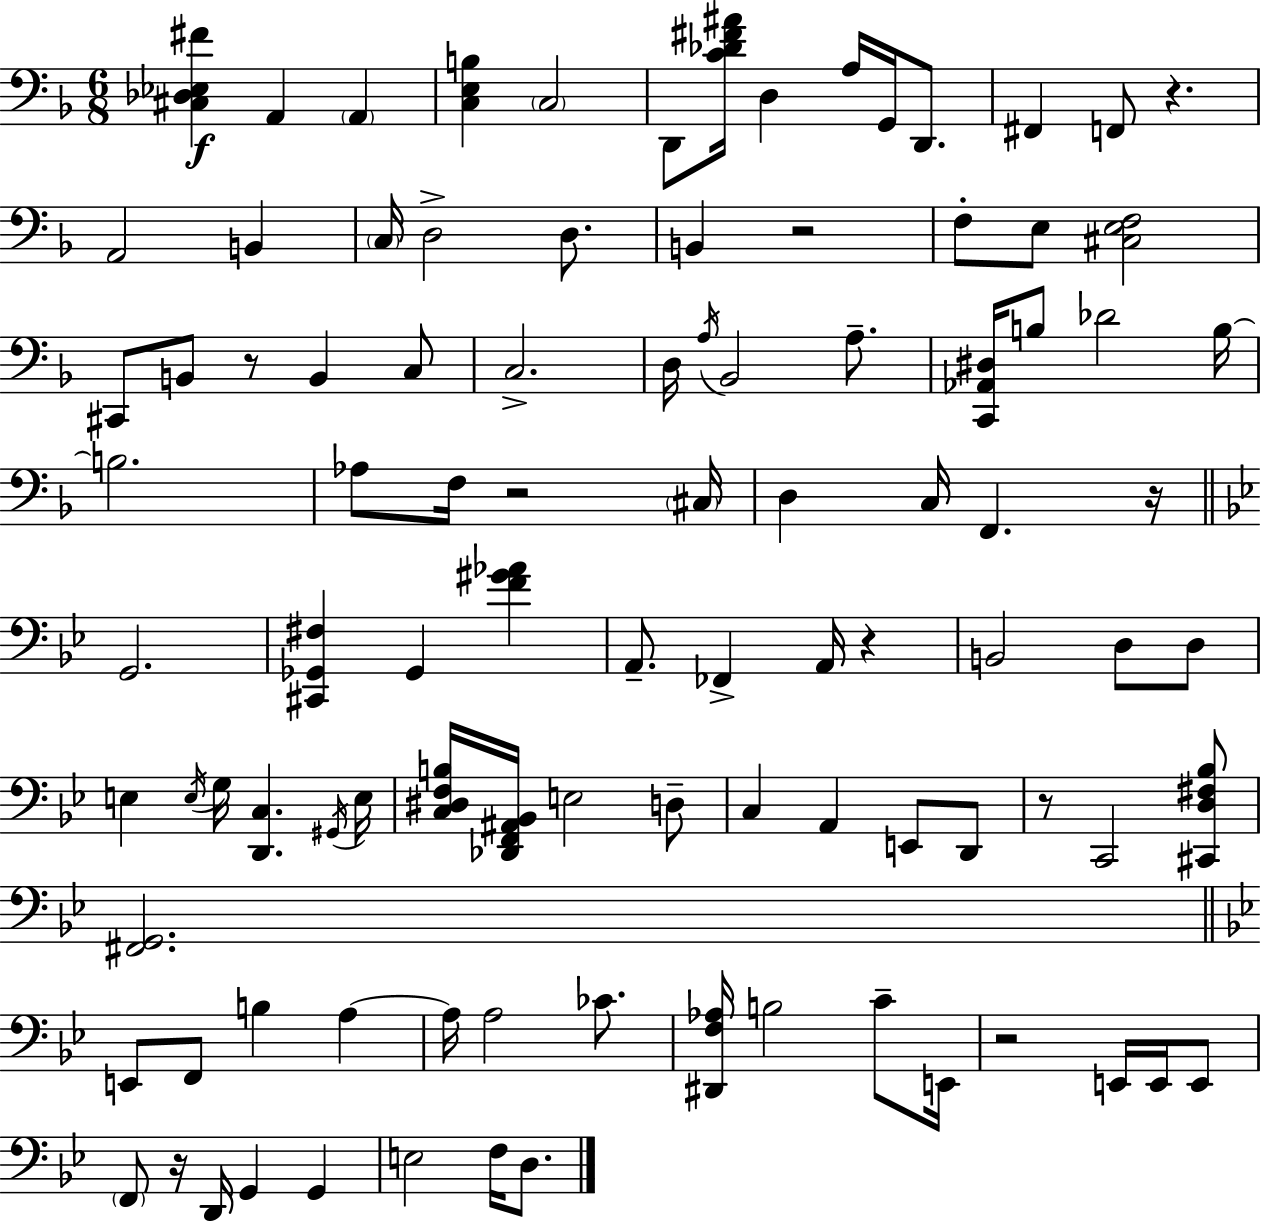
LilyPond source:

{
  \clef bass
  \numericTimeSignature
  \time 6/8
  \key d \minor
  <cis des ees fis'>4\f a,4 \parenthesize a,4 | <c e b>4 \parenthesize c2 | d,8 <c' des' fis' ais'>16 d4 a16 g,16 d,8. | fis,4 f,8 r4. | \break a,2 b,4 | \parenthesize c16 d2-> d8. | b,4 r2 | f8-. e8 <cis e f>2 | \break cis,8 b,8 r8 b,4 c8 | c2.-> | d16 \acciaccatura { a16 } bes,2 a8.-- | <c, aes, dis>16 b8 des'2 b16~ | \break b2. | aes8 f16 r2 \parenthesize cis16 | d4 c16 f,4. r16 | \bar "||" \break \key g \minor g,2. | <cis, ges, fis>4 ges,4 <f' gis' aes'>4 | a,8.-- fes,4-> a,16 r4 | b,2 d8 d8 | \break e4 \acciaccatura { e16 } g16 <d, c>4. \acciaccatura { gis,16 } e16 | <c dis f b>16 <des, f, ais, bes,>16 e2 d8-- | c4 a,4 e,8 d,8 | r8 c,2 <cis, d fis bes>8 | \break <fis, g,>2. | \bar "||" \break \key bes \major e,8 f,8 b4 a4~ | a16 a2 ces'8. | <dis, f aes>16 b2 c'8-- e,16 | r2 e,16 e,16 e,8 | \break \parenthesize f,8 r16 d,16 g,4 g,4 | e2 f16 d8. | \bar "|."
}